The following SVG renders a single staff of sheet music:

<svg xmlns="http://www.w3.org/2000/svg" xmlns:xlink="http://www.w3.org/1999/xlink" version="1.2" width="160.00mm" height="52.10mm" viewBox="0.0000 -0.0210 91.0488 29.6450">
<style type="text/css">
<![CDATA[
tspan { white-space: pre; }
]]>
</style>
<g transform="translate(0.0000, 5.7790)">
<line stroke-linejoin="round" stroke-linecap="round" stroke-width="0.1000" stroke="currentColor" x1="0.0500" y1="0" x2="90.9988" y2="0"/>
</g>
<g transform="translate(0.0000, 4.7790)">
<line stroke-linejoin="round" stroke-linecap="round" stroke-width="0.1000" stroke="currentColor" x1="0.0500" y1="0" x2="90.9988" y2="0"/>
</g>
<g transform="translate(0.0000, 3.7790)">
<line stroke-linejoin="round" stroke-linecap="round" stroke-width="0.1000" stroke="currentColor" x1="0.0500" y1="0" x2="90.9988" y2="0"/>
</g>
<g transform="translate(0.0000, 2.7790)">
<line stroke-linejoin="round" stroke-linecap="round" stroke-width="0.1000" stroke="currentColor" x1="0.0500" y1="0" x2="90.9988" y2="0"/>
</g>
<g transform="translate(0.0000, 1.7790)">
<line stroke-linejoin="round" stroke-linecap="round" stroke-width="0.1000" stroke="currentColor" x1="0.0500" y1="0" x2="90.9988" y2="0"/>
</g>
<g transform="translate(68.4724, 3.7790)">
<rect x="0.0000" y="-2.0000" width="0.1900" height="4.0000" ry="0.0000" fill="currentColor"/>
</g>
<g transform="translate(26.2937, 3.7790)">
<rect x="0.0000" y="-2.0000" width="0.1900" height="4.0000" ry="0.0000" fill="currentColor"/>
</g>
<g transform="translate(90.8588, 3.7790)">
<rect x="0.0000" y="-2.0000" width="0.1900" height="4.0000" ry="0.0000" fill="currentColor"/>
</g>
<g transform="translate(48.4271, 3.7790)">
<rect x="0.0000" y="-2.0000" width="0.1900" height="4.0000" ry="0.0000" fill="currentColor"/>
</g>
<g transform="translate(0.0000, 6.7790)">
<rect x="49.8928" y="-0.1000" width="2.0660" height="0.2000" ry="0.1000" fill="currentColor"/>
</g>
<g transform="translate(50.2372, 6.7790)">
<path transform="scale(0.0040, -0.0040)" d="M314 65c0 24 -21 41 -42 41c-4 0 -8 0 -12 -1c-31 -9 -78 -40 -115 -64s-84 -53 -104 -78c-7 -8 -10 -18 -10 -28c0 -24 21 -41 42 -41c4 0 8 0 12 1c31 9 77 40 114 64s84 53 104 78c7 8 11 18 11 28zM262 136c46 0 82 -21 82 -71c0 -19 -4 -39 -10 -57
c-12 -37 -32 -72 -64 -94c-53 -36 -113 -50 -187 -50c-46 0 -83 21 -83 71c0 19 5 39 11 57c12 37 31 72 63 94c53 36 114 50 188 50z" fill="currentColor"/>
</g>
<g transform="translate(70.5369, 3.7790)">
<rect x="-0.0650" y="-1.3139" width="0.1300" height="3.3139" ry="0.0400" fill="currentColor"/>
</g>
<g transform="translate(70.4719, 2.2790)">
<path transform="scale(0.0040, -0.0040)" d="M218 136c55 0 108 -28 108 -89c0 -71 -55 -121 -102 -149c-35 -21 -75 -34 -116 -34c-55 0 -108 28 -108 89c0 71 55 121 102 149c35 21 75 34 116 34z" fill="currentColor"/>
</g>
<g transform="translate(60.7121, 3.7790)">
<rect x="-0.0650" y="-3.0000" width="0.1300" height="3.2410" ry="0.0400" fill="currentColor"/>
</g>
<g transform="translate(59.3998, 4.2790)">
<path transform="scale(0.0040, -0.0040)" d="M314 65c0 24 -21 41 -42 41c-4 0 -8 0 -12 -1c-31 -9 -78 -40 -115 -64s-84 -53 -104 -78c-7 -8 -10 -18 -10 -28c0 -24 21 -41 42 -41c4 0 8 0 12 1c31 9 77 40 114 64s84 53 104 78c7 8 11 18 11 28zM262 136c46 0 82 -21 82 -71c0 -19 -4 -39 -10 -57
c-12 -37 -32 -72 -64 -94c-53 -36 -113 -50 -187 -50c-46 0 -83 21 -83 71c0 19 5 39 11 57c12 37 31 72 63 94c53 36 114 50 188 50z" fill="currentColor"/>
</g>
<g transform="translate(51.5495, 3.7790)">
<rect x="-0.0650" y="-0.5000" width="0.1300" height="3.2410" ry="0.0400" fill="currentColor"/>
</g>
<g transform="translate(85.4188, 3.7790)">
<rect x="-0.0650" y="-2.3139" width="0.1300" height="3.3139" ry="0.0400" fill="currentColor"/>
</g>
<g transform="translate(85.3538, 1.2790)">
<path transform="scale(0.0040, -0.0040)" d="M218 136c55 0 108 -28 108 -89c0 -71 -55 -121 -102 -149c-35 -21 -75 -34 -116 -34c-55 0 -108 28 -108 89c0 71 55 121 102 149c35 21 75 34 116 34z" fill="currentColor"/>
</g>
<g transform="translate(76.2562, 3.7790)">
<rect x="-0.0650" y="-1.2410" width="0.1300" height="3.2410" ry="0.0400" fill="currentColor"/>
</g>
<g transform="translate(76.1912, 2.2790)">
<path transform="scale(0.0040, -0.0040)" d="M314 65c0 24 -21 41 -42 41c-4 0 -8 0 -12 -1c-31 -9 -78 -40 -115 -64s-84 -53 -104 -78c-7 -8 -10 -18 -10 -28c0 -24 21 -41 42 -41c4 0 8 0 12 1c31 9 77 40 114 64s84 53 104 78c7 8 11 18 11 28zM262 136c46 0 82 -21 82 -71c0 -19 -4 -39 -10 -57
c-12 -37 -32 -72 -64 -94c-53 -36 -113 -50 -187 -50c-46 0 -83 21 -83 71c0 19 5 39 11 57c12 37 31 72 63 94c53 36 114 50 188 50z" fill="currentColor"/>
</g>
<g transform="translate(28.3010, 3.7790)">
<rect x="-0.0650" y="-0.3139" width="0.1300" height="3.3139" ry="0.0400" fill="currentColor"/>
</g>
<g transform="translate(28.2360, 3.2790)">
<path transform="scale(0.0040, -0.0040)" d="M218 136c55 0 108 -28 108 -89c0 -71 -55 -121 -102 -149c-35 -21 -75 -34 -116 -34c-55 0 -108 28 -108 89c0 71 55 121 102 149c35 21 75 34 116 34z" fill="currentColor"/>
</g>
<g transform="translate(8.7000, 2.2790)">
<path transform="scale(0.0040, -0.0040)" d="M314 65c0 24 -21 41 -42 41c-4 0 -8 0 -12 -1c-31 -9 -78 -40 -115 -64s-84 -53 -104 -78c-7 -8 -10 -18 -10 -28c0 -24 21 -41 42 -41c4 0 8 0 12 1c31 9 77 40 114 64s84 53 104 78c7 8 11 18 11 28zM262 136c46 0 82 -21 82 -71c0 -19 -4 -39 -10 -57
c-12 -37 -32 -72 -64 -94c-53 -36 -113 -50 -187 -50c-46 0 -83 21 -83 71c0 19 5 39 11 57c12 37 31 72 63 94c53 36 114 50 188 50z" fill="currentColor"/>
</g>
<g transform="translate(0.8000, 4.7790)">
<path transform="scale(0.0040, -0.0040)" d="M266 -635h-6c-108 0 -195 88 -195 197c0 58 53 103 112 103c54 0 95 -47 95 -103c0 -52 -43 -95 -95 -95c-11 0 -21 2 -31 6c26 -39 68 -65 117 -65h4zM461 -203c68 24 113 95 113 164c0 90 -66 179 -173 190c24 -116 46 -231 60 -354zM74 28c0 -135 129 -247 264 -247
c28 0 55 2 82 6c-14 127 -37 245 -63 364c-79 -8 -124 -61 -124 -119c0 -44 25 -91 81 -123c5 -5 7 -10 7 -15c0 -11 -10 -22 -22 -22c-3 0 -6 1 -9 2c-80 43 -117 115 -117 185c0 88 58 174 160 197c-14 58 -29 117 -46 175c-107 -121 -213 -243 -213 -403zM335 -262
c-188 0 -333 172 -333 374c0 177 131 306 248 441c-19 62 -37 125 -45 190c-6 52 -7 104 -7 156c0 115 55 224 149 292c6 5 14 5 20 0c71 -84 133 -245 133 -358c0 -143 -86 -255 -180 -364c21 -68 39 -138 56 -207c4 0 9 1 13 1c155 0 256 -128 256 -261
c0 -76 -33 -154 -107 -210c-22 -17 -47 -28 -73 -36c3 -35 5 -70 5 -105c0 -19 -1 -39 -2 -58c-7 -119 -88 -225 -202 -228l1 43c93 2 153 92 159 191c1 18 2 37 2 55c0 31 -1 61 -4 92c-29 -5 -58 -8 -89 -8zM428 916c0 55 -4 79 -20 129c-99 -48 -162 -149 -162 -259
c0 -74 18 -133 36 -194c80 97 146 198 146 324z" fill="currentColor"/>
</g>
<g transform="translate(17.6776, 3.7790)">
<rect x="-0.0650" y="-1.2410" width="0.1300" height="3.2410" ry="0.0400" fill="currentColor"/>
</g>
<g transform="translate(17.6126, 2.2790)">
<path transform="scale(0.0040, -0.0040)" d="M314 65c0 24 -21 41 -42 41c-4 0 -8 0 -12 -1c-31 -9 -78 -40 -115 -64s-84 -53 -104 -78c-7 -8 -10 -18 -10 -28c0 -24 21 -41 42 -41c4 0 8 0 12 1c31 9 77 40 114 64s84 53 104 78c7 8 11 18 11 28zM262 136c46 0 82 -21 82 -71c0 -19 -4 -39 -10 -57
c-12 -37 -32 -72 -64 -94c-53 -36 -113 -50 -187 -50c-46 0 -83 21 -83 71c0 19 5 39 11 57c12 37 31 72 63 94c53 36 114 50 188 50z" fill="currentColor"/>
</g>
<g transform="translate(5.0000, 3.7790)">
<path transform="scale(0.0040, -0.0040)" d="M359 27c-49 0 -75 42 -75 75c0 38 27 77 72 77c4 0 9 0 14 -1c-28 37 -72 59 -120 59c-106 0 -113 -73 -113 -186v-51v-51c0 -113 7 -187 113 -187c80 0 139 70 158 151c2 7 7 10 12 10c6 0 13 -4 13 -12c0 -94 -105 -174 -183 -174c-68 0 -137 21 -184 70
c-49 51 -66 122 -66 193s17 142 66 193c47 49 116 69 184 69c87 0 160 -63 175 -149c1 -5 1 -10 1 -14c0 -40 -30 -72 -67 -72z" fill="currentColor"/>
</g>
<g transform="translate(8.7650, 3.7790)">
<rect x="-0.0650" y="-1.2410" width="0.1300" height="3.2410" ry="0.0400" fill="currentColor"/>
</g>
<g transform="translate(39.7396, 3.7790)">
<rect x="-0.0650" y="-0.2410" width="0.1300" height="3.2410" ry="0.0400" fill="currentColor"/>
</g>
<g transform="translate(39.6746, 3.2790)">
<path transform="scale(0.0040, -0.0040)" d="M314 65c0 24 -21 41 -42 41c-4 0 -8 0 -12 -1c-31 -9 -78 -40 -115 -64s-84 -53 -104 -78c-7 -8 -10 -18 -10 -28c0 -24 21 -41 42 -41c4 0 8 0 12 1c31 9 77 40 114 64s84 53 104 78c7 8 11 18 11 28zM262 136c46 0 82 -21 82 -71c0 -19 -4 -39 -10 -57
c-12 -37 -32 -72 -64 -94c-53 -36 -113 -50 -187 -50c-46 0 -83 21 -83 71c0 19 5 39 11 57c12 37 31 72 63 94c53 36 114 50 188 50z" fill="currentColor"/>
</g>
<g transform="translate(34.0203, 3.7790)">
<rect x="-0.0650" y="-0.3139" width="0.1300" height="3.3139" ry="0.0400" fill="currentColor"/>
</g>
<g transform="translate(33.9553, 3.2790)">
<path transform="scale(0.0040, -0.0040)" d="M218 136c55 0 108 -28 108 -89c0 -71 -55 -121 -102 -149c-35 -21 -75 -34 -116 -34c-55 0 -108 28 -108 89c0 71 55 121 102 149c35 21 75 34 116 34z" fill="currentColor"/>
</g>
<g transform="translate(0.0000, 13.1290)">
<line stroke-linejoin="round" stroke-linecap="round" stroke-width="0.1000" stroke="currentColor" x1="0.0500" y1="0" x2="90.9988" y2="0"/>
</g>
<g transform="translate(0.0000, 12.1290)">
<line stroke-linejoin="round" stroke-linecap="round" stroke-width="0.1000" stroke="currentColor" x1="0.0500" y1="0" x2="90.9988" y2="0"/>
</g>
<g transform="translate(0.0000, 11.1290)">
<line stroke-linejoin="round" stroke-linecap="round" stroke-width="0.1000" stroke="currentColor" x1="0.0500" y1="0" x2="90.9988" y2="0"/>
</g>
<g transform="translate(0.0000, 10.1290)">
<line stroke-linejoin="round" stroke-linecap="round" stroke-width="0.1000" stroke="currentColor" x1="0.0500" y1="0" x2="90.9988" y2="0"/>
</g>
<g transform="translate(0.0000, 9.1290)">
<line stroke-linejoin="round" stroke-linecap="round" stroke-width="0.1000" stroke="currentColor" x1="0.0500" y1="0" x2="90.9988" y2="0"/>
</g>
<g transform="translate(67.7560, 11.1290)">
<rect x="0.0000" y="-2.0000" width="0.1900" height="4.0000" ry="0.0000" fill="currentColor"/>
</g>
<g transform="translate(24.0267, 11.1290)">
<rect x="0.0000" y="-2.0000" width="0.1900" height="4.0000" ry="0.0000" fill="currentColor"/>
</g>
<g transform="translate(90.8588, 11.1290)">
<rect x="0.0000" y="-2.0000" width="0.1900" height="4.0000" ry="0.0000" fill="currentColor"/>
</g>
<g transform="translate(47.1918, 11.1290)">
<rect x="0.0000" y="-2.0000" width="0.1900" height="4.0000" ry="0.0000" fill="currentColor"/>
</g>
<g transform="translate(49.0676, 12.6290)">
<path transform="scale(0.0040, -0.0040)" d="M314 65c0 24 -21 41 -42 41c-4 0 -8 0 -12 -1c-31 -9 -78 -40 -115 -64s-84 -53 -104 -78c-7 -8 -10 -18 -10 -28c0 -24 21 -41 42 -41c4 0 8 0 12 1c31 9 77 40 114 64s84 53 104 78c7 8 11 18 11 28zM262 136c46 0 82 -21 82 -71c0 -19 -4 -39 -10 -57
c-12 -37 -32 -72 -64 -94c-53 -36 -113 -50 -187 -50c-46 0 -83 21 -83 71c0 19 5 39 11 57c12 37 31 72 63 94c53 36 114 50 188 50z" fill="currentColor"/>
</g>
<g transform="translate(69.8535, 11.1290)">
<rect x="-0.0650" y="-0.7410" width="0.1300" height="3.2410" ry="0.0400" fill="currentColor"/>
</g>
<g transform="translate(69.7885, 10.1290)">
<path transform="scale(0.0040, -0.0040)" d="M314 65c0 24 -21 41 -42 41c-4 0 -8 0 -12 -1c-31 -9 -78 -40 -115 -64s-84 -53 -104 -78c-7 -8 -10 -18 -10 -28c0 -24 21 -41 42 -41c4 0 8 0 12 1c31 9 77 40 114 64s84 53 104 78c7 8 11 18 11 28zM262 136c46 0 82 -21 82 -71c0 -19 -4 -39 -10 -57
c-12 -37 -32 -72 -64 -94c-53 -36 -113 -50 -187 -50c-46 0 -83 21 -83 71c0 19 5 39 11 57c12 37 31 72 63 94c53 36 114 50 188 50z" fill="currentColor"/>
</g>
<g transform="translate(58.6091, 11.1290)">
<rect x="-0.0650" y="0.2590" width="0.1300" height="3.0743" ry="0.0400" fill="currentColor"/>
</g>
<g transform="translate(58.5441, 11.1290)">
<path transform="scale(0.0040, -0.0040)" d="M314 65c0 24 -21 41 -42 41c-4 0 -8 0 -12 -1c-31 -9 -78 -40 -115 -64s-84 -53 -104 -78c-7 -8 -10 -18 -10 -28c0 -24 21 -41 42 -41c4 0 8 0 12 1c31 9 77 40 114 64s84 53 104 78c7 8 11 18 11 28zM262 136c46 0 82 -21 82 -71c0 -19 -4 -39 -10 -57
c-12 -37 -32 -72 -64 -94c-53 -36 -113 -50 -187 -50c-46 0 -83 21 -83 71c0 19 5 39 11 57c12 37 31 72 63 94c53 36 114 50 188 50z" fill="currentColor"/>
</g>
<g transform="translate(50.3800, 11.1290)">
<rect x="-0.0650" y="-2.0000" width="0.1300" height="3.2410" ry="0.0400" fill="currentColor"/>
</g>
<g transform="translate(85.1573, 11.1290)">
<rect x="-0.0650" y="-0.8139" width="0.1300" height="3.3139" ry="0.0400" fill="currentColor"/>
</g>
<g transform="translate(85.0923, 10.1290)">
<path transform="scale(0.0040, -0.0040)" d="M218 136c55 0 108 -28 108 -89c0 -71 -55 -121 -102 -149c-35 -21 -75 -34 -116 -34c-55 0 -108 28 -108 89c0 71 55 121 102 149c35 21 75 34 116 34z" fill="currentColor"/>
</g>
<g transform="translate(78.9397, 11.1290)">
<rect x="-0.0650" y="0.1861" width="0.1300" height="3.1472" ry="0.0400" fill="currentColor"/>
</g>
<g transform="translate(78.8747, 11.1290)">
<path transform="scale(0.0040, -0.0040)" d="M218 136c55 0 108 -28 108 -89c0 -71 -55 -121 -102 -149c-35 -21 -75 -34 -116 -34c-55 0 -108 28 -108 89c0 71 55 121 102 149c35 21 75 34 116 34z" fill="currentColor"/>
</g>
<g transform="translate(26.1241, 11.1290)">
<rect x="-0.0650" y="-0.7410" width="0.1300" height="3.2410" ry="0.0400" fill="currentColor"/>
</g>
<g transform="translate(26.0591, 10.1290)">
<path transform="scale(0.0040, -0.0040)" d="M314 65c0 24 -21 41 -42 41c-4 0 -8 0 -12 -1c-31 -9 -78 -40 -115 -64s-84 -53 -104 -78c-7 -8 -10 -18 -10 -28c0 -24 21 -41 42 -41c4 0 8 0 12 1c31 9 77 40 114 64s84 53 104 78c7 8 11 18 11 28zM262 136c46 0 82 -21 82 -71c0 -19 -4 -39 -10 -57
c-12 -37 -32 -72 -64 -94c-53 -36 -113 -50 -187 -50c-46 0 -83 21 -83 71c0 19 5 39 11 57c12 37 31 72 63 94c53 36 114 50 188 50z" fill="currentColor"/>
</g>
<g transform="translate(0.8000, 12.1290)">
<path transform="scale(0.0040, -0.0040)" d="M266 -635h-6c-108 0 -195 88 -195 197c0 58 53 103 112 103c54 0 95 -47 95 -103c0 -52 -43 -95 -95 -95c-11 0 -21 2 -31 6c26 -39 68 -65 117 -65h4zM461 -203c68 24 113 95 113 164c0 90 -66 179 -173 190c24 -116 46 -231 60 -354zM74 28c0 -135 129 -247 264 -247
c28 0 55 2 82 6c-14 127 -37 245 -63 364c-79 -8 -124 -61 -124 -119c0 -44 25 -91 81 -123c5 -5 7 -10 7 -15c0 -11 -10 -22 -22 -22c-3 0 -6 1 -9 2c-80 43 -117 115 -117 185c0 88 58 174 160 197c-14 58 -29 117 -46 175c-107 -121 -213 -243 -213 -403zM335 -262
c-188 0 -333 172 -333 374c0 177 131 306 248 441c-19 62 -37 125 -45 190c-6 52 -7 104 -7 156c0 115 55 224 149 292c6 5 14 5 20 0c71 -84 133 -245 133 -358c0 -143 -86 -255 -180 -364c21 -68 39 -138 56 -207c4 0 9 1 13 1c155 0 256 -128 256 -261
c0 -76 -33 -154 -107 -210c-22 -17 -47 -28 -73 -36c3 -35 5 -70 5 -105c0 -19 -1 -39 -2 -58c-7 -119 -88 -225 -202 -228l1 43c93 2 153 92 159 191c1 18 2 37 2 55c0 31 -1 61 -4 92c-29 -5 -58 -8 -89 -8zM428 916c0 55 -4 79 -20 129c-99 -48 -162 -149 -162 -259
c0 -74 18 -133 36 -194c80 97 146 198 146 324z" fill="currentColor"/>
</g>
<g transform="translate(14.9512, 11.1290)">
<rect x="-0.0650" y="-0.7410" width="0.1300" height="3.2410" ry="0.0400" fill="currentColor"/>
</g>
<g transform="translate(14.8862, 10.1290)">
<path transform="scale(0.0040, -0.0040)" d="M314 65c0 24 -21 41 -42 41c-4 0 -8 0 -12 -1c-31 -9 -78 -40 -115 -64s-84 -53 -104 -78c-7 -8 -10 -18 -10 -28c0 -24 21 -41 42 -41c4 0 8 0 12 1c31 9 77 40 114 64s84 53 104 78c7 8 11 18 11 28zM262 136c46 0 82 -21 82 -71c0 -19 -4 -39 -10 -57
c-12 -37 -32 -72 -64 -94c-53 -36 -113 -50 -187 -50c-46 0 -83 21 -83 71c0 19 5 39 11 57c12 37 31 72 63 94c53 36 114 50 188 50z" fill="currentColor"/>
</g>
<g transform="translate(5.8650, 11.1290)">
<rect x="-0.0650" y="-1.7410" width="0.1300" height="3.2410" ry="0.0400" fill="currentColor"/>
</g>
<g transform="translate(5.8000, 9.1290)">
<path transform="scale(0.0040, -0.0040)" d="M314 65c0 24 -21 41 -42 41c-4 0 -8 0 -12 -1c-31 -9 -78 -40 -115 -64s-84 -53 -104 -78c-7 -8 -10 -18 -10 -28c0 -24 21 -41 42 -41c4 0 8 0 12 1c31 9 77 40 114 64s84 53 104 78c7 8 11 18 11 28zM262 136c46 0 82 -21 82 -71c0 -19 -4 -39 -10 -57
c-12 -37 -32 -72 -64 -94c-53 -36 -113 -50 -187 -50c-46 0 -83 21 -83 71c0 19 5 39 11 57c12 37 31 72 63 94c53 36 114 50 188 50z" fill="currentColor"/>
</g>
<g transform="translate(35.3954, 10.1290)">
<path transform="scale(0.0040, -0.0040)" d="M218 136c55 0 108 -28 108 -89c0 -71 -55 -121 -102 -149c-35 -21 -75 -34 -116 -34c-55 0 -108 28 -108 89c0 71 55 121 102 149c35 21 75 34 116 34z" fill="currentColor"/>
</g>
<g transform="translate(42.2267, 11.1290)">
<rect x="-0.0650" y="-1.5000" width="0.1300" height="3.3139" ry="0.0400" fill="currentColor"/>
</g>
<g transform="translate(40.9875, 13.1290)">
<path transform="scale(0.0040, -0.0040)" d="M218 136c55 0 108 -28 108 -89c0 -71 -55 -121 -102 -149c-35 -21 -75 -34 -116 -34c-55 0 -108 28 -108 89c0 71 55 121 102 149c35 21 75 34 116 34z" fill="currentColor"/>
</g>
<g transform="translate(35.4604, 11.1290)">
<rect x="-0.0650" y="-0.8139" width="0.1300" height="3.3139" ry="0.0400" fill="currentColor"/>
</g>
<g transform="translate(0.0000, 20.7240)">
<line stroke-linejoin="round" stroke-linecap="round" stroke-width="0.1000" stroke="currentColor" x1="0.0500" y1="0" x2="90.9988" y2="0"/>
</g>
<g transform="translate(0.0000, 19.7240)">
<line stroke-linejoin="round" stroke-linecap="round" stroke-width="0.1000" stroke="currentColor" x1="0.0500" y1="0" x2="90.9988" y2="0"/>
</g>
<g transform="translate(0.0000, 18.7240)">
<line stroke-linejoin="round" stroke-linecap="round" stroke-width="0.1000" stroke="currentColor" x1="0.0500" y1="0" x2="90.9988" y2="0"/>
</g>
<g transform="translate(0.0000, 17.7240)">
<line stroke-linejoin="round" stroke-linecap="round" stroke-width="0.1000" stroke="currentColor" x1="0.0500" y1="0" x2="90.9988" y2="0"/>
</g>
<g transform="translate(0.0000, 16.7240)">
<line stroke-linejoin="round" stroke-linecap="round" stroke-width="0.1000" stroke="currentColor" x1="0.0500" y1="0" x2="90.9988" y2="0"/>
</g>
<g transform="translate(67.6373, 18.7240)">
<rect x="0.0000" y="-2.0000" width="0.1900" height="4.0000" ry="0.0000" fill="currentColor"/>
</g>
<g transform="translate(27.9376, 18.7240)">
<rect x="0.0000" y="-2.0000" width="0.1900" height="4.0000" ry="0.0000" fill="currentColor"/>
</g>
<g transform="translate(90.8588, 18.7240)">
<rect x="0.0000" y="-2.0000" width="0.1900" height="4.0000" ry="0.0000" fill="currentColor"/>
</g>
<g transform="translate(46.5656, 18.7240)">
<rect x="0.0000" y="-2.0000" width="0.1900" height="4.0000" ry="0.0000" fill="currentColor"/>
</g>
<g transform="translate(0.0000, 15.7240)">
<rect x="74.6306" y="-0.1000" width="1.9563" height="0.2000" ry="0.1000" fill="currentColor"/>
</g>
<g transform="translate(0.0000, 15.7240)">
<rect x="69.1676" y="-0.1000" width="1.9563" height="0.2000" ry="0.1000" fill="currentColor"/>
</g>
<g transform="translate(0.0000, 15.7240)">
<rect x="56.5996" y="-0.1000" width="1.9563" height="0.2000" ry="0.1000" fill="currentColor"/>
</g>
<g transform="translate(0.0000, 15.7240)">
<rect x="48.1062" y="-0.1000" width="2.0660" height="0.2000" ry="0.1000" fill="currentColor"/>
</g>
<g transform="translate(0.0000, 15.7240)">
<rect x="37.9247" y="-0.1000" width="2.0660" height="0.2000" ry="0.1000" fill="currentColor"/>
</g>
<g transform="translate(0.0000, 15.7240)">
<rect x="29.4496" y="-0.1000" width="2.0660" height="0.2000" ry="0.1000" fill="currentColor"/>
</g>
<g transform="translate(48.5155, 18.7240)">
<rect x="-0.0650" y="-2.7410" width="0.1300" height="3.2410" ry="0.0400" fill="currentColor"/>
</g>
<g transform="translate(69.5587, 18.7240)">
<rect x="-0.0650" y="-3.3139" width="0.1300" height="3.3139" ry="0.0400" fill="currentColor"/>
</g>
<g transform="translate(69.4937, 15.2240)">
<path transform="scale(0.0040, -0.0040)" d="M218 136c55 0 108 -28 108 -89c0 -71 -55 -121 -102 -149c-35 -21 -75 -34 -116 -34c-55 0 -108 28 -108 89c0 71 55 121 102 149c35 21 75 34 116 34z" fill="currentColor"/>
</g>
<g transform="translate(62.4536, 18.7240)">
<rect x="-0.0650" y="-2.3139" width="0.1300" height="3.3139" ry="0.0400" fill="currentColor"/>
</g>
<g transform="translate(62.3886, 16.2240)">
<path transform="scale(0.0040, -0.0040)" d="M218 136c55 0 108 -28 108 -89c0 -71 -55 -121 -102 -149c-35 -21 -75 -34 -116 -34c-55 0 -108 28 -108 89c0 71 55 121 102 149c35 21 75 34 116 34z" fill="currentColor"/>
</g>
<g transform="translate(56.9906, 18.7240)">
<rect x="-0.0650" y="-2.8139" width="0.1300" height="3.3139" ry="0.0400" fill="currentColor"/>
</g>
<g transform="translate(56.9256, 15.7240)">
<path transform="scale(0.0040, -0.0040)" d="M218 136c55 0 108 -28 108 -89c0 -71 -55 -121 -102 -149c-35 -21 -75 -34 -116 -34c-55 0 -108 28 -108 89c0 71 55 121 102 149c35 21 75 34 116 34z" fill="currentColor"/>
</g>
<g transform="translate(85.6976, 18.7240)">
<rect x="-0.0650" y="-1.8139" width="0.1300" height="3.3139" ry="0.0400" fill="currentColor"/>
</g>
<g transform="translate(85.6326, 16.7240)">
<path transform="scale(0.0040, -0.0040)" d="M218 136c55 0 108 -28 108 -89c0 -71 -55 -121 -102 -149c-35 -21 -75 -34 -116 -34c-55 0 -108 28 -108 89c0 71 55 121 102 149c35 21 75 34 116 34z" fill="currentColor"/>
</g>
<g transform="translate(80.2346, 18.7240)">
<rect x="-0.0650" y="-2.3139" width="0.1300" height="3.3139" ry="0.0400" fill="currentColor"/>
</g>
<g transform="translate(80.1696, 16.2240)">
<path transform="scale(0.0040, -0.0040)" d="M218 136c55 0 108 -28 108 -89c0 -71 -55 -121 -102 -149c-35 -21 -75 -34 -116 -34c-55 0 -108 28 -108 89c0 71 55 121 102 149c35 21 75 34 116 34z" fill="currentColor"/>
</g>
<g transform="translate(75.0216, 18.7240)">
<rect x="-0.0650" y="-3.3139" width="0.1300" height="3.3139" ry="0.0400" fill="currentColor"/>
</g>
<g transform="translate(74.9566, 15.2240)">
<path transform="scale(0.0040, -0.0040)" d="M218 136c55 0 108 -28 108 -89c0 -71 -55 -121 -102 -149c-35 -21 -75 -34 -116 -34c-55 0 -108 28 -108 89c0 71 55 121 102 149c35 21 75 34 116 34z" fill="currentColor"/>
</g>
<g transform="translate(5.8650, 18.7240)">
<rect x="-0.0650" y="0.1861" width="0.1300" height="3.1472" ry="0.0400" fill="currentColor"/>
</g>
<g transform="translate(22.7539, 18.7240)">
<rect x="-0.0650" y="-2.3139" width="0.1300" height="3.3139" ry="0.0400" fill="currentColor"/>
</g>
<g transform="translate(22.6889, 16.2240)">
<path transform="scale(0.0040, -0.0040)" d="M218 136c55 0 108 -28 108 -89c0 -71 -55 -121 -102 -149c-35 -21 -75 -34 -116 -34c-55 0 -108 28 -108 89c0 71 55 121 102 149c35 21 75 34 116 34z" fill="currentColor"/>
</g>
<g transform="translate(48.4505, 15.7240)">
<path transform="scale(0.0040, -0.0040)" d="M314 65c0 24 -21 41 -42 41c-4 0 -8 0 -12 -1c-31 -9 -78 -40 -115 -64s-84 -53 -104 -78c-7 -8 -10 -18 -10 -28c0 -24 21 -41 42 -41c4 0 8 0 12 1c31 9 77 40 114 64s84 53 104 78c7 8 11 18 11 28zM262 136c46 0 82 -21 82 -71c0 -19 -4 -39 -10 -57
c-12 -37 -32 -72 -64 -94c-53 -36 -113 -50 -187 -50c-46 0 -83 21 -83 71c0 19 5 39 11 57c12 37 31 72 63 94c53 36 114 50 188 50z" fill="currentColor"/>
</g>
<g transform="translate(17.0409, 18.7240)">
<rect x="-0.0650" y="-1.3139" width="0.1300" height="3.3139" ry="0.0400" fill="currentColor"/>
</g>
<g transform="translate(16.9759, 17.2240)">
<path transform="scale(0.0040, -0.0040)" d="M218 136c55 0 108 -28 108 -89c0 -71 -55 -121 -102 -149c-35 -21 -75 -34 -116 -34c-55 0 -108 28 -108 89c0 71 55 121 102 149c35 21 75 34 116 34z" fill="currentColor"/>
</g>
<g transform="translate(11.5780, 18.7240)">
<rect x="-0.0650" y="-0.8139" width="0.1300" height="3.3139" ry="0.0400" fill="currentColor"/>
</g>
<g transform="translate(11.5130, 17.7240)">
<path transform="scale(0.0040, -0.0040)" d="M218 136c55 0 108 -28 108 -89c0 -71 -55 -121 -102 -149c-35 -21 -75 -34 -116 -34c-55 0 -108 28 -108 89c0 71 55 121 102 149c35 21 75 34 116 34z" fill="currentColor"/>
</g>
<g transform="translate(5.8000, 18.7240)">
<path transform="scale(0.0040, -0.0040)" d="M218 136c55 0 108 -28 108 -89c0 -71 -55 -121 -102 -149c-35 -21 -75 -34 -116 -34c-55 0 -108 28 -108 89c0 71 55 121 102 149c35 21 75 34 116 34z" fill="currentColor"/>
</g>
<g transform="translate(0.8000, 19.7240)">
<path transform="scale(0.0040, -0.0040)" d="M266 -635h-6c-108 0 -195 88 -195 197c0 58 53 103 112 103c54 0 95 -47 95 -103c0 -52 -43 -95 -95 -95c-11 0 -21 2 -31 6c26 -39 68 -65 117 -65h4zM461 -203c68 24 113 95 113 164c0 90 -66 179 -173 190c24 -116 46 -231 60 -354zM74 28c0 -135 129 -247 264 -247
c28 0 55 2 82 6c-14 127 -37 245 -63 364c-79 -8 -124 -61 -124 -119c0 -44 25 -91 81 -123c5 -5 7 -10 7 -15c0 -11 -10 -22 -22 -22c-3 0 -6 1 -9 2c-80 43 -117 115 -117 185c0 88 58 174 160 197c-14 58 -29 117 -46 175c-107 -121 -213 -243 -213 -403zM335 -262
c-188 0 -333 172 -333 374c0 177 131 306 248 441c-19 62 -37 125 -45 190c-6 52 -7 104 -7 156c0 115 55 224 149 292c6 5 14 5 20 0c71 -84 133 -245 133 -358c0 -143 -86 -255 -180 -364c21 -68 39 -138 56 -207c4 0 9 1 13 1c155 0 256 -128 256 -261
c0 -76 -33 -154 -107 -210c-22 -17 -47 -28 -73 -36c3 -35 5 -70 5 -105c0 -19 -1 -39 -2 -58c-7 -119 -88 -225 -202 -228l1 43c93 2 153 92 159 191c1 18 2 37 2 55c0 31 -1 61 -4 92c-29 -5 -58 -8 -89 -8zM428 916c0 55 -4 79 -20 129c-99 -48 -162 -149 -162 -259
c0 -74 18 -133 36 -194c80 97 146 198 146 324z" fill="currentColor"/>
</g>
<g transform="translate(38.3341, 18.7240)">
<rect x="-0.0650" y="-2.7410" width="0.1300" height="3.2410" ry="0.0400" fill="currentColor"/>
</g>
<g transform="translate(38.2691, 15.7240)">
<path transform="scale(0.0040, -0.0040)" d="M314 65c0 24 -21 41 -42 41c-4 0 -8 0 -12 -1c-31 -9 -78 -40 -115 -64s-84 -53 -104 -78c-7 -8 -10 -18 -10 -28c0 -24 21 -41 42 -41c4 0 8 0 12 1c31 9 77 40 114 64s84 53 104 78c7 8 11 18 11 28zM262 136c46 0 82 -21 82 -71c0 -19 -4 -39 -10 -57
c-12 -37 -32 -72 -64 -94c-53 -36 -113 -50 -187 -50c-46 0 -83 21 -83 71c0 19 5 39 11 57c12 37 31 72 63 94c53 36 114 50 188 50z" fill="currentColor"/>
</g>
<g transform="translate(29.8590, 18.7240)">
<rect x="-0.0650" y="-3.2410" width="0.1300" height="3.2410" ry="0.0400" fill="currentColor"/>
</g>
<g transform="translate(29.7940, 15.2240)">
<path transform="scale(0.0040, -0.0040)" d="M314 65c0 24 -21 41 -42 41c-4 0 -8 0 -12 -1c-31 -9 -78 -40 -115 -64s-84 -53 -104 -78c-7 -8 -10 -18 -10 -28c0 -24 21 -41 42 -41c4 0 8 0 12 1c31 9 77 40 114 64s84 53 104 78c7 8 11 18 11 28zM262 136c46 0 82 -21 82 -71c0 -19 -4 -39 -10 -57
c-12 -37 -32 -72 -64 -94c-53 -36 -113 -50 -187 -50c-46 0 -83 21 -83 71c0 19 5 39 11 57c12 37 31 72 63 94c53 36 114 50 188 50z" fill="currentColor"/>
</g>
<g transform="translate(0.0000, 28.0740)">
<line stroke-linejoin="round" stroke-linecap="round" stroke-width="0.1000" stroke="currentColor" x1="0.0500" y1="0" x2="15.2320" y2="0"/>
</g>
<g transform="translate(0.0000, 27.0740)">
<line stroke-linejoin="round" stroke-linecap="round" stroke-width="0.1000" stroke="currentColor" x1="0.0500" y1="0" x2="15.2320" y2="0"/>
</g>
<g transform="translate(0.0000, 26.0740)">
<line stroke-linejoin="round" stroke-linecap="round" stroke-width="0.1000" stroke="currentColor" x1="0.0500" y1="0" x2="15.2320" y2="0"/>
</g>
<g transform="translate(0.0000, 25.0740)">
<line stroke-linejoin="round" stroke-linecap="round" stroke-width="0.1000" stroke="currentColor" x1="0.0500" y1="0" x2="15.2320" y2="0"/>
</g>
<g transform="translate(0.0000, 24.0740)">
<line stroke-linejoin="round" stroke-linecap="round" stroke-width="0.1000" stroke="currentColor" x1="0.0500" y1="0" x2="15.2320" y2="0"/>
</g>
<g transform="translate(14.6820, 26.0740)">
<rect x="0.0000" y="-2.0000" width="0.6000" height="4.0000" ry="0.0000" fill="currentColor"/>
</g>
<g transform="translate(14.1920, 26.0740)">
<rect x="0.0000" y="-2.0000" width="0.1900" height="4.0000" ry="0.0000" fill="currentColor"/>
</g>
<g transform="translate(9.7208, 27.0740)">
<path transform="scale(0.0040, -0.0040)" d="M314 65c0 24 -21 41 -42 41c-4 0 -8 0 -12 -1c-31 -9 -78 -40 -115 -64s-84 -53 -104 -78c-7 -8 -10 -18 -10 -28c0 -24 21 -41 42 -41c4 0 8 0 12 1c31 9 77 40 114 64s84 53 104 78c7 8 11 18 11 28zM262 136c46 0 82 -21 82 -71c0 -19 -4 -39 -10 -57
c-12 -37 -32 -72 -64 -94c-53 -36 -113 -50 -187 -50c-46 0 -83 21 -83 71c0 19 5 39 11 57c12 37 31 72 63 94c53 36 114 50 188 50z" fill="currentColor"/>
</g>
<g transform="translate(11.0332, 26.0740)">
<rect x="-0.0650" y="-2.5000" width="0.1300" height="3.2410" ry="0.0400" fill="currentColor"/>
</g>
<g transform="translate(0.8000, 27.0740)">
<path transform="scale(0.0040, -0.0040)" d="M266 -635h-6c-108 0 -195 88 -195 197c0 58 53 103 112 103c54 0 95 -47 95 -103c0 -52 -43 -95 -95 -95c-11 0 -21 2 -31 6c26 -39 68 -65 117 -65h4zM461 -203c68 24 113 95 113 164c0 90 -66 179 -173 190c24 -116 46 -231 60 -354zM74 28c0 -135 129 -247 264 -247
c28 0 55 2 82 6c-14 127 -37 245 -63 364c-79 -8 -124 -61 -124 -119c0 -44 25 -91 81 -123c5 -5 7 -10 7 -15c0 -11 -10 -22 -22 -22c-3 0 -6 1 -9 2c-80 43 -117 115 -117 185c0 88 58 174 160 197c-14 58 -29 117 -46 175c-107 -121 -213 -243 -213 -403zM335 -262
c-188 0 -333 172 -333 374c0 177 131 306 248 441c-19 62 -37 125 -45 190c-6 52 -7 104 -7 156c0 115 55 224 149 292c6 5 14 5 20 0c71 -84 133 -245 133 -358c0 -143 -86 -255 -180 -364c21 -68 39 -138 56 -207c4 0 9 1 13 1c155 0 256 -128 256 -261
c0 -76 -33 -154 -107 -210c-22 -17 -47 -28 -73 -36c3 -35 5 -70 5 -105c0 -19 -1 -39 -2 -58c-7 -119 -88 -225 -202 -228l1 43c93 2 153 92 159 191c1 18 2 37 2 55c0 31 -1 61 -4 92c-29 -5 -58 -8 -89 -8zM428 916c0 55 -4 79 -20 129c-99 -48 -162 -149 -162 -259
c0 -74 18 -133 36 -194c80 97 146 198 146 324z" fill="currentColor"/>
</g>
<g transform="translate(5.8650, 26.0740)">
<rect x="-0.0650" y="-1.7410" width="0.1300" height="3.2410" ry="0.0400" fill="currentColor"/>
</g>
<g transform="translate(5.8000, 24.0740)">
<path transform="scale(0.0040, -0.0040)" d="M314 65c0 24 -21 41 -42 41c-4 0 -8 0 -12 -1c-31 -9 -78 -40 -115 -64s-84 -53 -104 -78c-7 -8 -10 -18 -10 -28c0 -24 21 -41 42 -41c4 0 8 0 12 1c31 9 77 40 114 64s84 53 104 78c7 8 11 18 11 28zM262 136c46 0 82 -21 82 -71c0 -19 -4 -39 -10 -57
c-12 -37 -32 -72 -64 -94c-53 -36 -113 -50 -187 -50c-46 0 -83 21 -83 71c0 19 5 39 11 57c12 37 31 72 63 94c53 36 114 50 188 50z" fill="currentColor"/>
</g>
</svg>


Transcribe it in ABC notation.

X:1
T:
M:C
L:1/8
K:C
e4 e4 | c2 c2 c4 | C4 A4 | e2 e4 g2 |
f4 d4 | d4 d2 E2 | F4 B4 | d4 B2 d2 |
B2 d2 e2 g2 | b4 a4 | a4 a2 g2 | b2 b2 g2 f2 |
f4 G4 |]